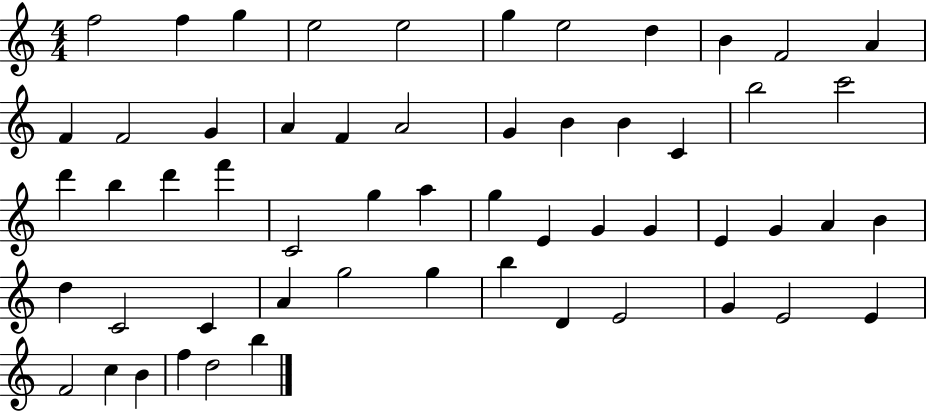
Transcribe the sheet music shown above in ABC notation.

X:1
T:
M:4/4
L:1/8
K:C
f4 f2 g2 | e4 e4 | g2 e4 d2 | B2 F4 A2 |
F2 F4 G2 | A2 F2 A4 | G2 B2 B2 C2 | b4 c'4 |
d'2 b2 d'2 f'2 | C4 g2 a2 | g2 E2 G2 G2 | E2 G2 A2 B2 |
d2 C4 C2 | A2 g4 g2 | b2 D2 E4 | G2 E4 E2 |
F4 c2 B2 | f2 d4 b2 |]